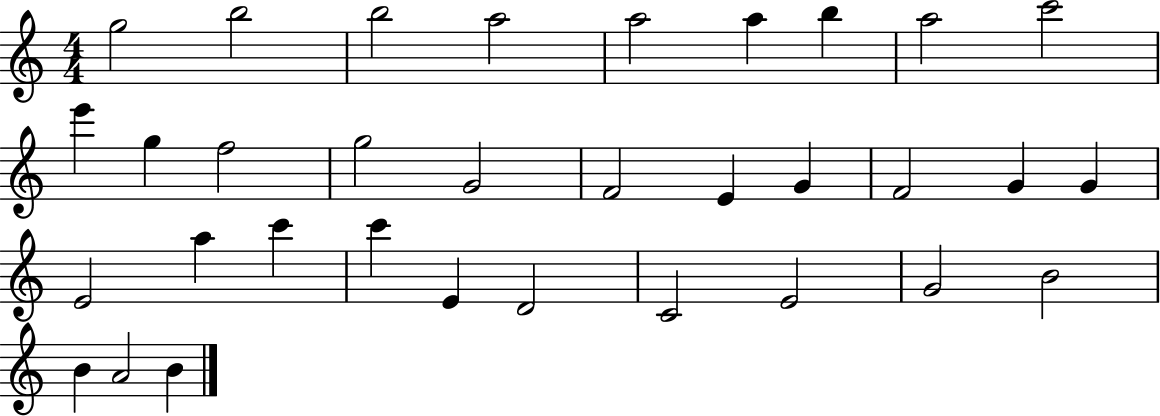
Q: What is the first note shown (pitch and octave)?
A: G5